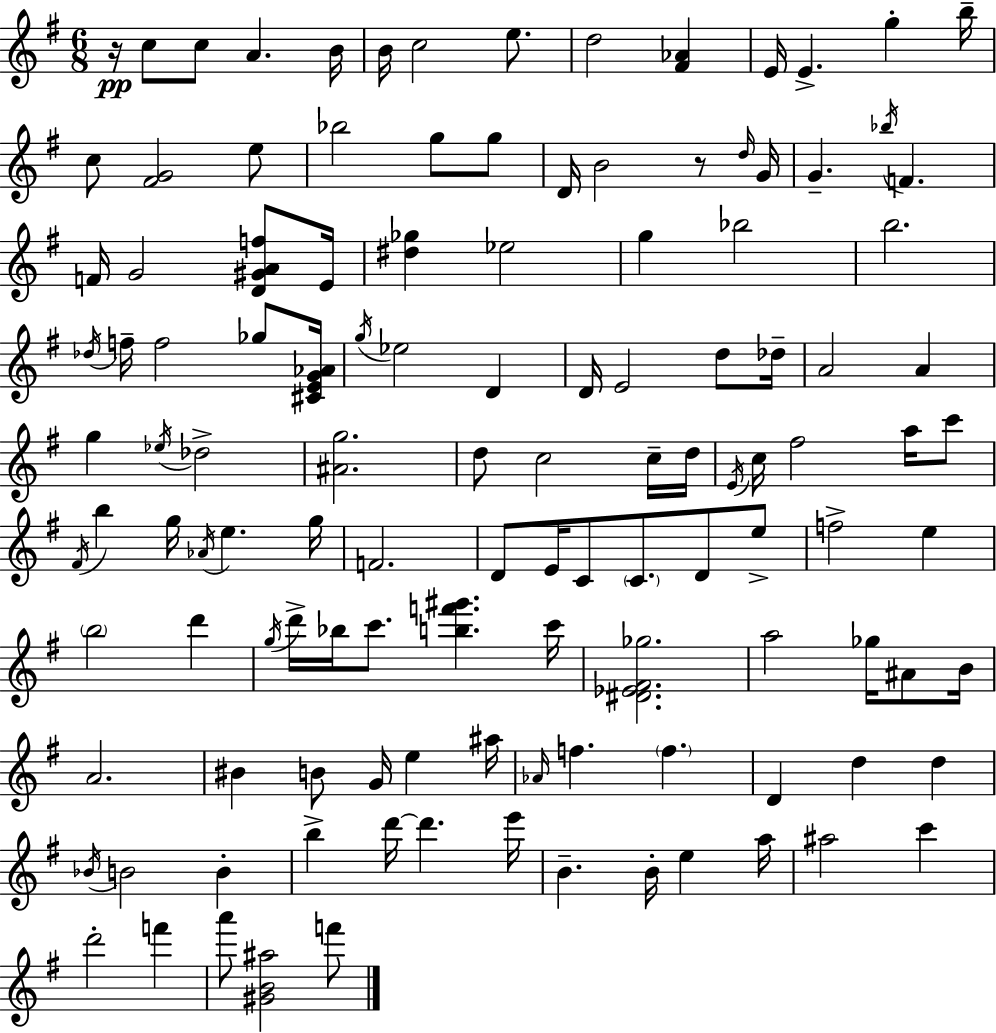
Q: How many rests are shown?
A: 2